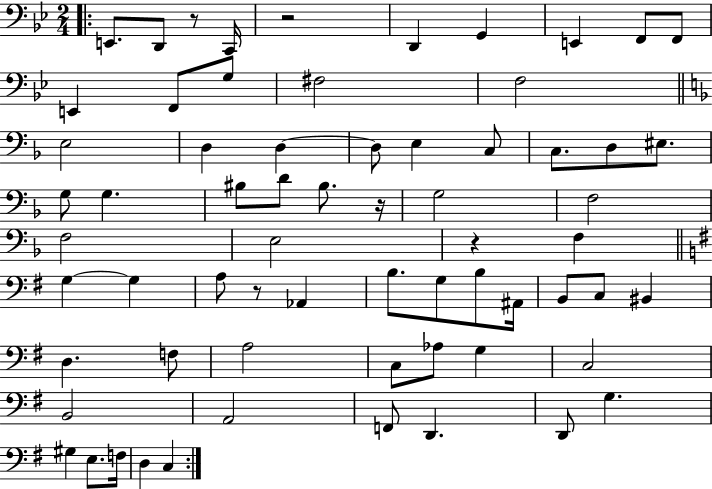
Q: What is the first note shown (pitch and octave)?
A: E2